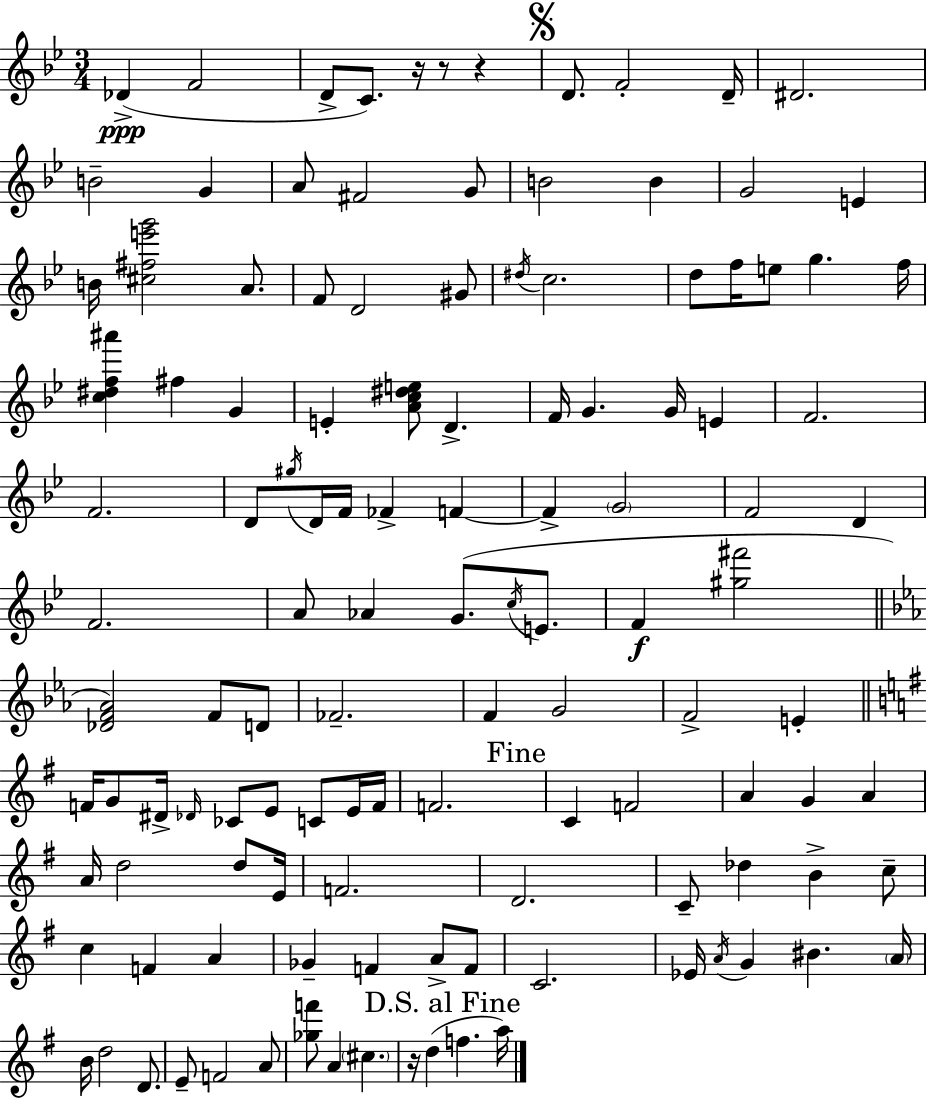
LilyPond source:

{
  \clef treble
  \numericTimeSignature
  \time 3/4
  \key g \minor
  des'4->(\ppp f'2 | d'8-> c'8.) r16 r8 r4 | \mark \markup { \musicglyph "scripts.segno" } d'8. f'2-. d'16-- | dis'2. | \break b'2-- g'4 | a'8 fis'2 g'8 | b'2 b'4 | g'2 e'4 | \break b'16 <cis'' fis'' e''' g'''>2 a'8. | f'8 d'2 gis'8 | \acciaccatura { dis''16 } c''2. | d''8 f''16 e''8 g''4. f''16 | \break <c'' dis'' f'' ais'''>4 fis''4 g'4 | e'4-. <a' c'' dis'' e''>8 d'4.-> | f'16 g'4. g'16 e'4 | f'2. | \break f'2. | d'8 \acciaccatura { gis''16 } d'16 f'16 fes'4-> f'4~ | f'4-> \parenthesize g'2 | f'2 d'4 | \break f'2. | a'8 aes'4 g'8.( \acciaccatura { c''16 } e'8. | f'4\f <gis'' fis'''>2 | \bar "||" \break \key ees \major <des' f' aes'>2) f'8 d'8 | fes'2.-- | f'4 g'2 | f'2-> e'4-. | \break \bar "||" \break \key g \major f'16 g'8 dis'16-> \grace { des'16 } ces'8 e'8 c'8 e'16 f'16 | f'2. | \once \override Score.RehearsalMark.break-visibility = #begin-of-line-invisible \once \override Score.RehearsalMark.self-alignment-X = #RIGHT \mark "Fine" c'4 f'2 | a'4 g'4 a'4 | \break a'16 d''2 d''8 e'16 | f'2. | d'2. | c'8-- des''4 b'4-> c''8-- | \break c''4 f'4 a'4 | ges'4-- f'4 a'8-> f'8 | c'2. | ees'16 \acciaccatura { a'16 } g'4 bis'4. \parenthesize a'16 | \break b'16 d''2 d'8. | e'8-- f'2 a'8 | <ges'' f'''>8 a'4 \parenthesize cis''4. | r16 d''4( f''4. a''16) | \break \once \override Score.RehearsalMark.break-visibility = #begin-of-line-invisible \once \override Score.RehearsalMark.self-alignment-X = #RIGHT \mark "D.S. al Fine" \bar "|."
}